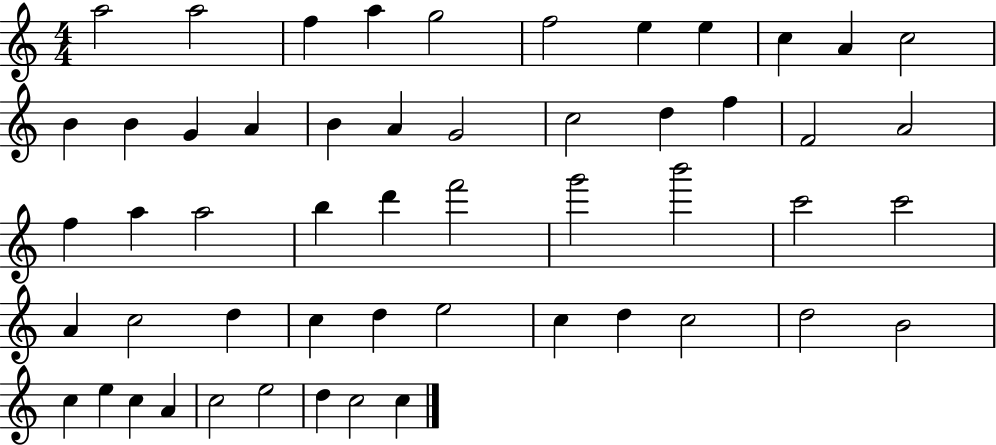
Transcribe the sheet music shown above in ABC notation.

X:1
T:
M:4/4
L:1/8
K:C
a4 a4 | f2 a2 g4 | f4 e2 e2 | c2 A2 c4 |
B2 B2 G2 A2 | B2 A2 G4 | c4 d2 f2 | F4 A4 |
f2 a2 a4 | b2 d'2 f'4 | g'4 b'4 | c'4 c'4 |
A2 c4 d2 | c2 d2 e4 | c2 d2 c4 | d4 B4 |
c2 e2 c2 A2 | c4 e4 | d2 c4 c2 |]